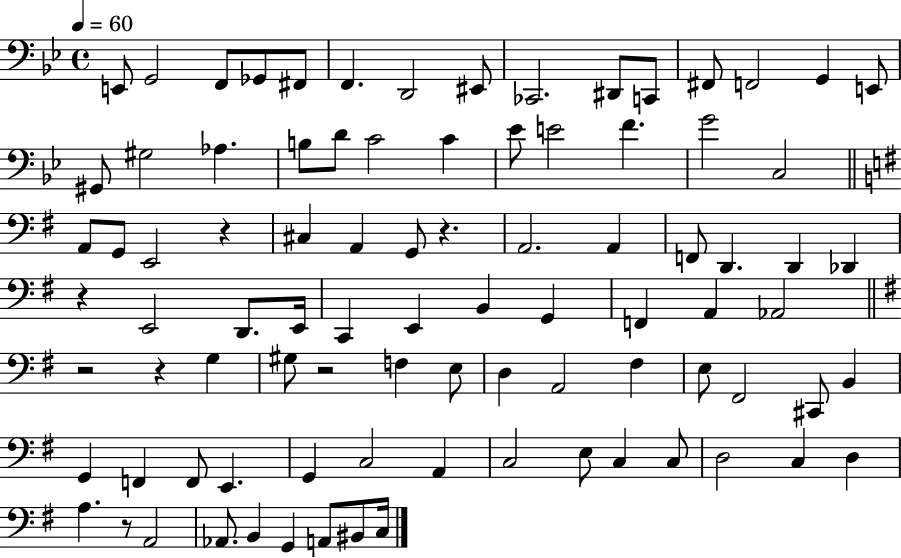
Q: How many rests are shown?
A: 7